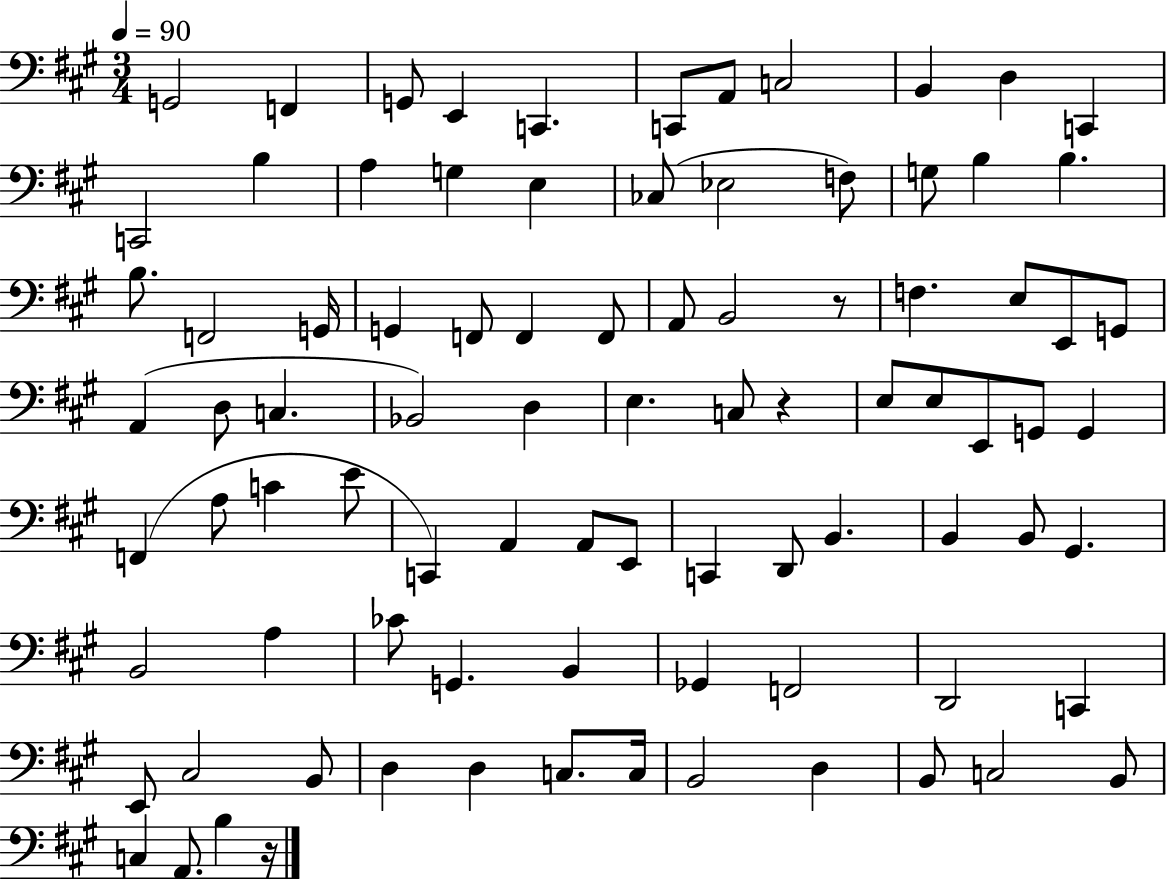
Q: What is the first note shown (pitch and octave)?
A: G2